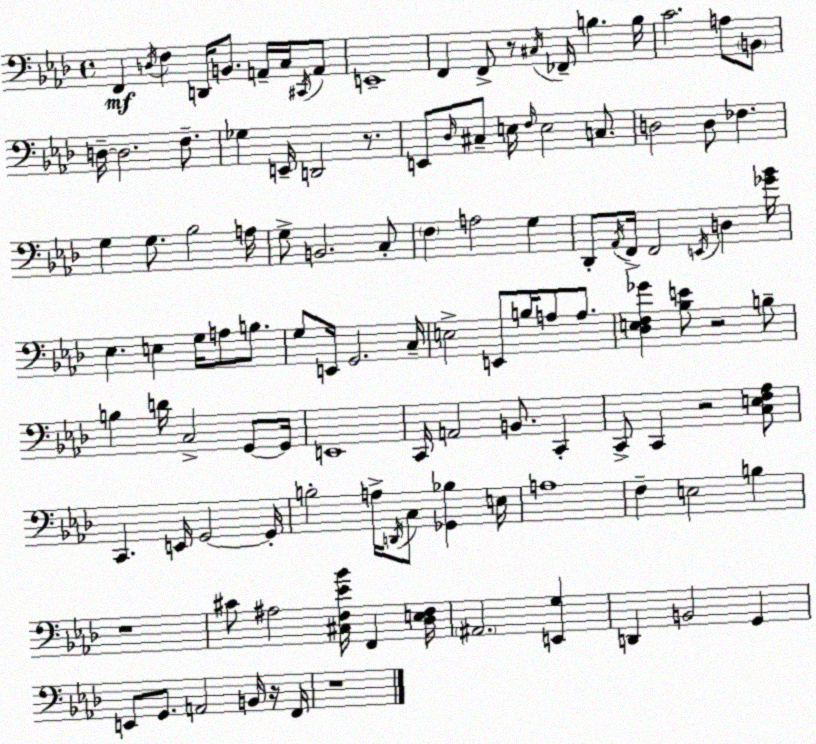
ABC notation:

X:1
T:
M:C
L:1/8
K:Fm clef=bass
!mf!F,,2 {/=D,/2} F,2 =D,,/2 =B,,3/2 !tenuto!=A,,/2 C,/2 {/^C,,/2} =A,, | !tenuto!=E,,8 | F,,2 !accent!F,, z {/^C,/2} !tenuto!_F,,/2 =B,3 =B,/2 | C6 =A, =B,, |
!tenuto!=D,/2- =D,6 !tenuto!F,3/2 | _G,2 !tenuto!=E,,/2 =D,,4 z3/2 | =E,, {D,/2} !tenuto!^C, =E,/2 {F,/2} =E,4 =C,3/2 | =D,4 =D, _F,3 |
G,2 G,3/2 B,4 =A,/2 | !accent!G, =B,,6 .C, | F,2 =A,4 G,2 | .D,, {/A,,/2} !accent!F,,/2 F,,4 {/=E,,/2} =D,2 [_GB]/2 |
E,3 =E,2 G,/2 =A, =B,3/2 | G, =E,,/2 G,,6 !tenuto!C,/2 | !accent!=E,4 =E,, =B,/2 =A, =A,3/2 | [D,=E,F,_G]2 [B,=E] z4 !tenuto!=B, |
=B,2 =D/2 !accent!C,4 G,,- G,,/2 | =E,,8 | C,,/2 =A,,4 =B,,3/2 .C,,2 | !accent!C,, C,,2 z4 [C,=E,F,A,] |
C,,3 =E,,/2 G,,4- .G,,/2 | .=B,4 !accent!=A,/2 {/=D,,/2} C, [_G,,_B,]2 =E,/2 | =A,8 | !tenuto!F,2 =E,4 =B,2 |
z8 | ^C ^A,4 [^C,F,EB]/2 F,,2 [D,=E,F,]/2 | ^A,,6 [=E,,G,]2 | =D,,2 =B,,4 G,,2 |
=E,, G,,3/2 =A,,4 =B,,/2 z/2 F,,/2 | z8 |]